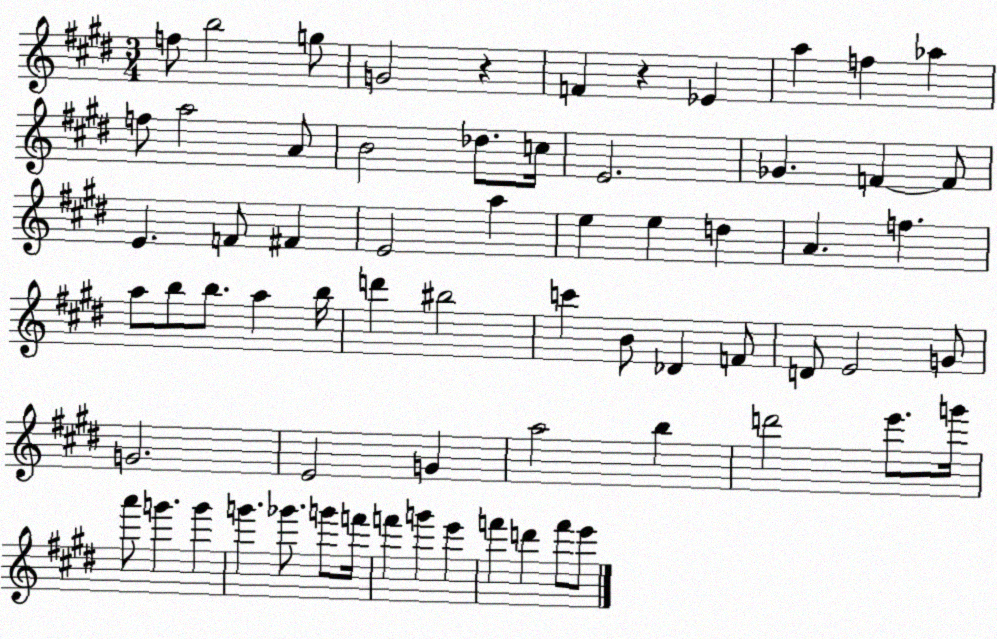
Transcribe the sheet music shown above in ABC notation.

X:1
T:
M:3/4
L:1/8
K:E
=f b4 =g | =G4 z2 | =F2 z2 _E2 | a2 =f2 _a2 |
=f a4 A | B4 _d3/2 =c/2 | E6 | _G3 =F2- =F |
E3 =F ^F2 | E4 a2 | e2 e2 =d2 | A3 =f3 |
a b b3/2 a2 b/2 | =d'2 ^b4 | =c'2 B _D2 =F | =D E4 =G |
=G6 | E4 =G2 | a4 b2 | =d'4 e'3/2 =g'/2 |
a' =g'3 =g'2 | =g'3 _g'3/2 =g' =f'/2 | =f'2 =g'2 e'2 | =f'2 =d'2 =f' e' |]